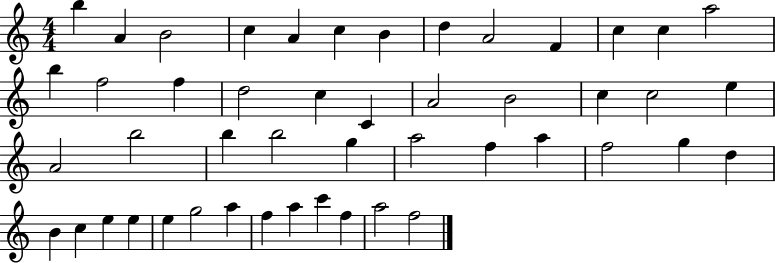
X:1
T:
M:4/4
L:1/8
K:C
b2 A2 B4 | c2 A2 c2 B2 | d2 A4 F2 | c2 c2 a4 |
b2 f4 f2 | d4 c2 C2 | A4 B4 | c2 c4 e2 |
A4 b4 | b2 b4 g2 | a4 f2 a2 | f4 g2 d2 |
B2 c2 e2 e2 | e2 g4 a2 | f2 a2 c'2 f2 | a4 f4 |]